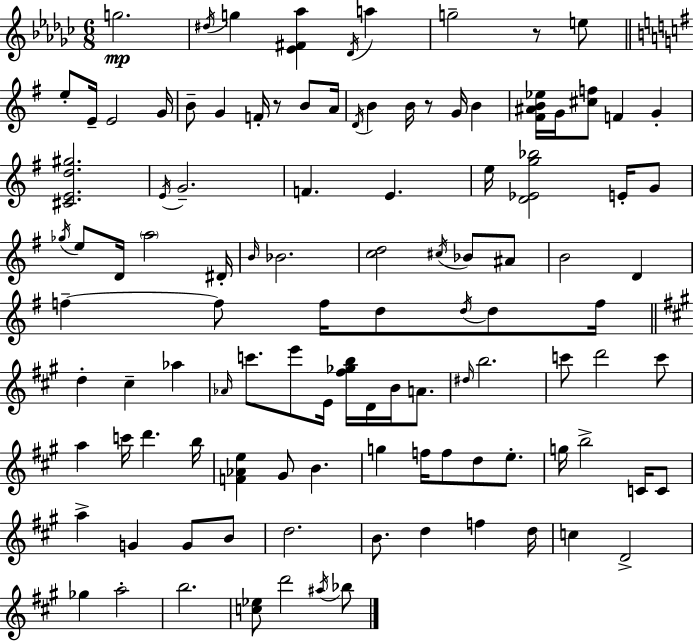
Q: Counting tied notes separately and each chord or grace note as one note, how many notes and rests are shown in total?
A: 109